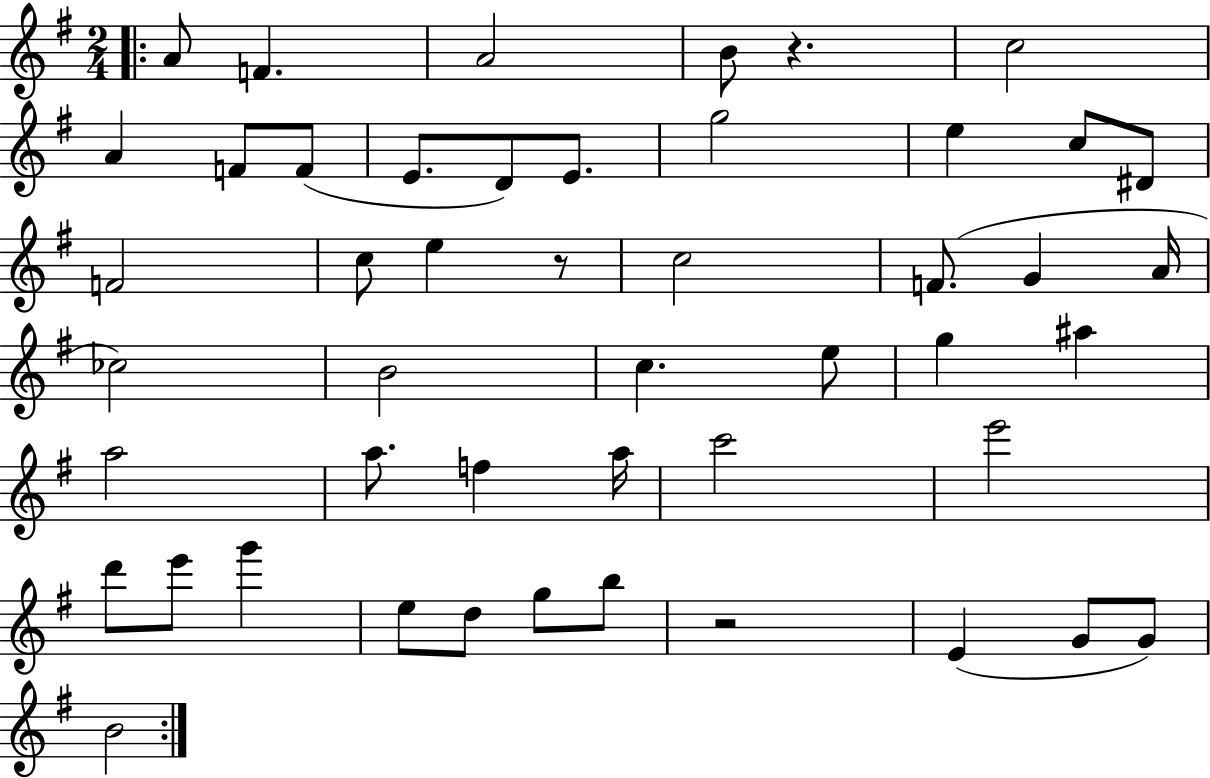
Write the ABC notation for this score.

X:1
T:
M:2/4
L:1/8
K:G
|: A =F3 | A4 | B z3 | c4 |
A2 =F (=F | E3/2 D) E3/2 | g4 | e2 c ^D |
=F4 | c e2 z | c4 | (=F3/2 G2 A/2 |
_c4) | B4 | c3 e | g2 ^a2 |
a4 | a3/2 =f2 a/2 | c'4 | e'4 |
d' e' g'2 | e d g b | z4 | (E2 G G) |
B4 :|